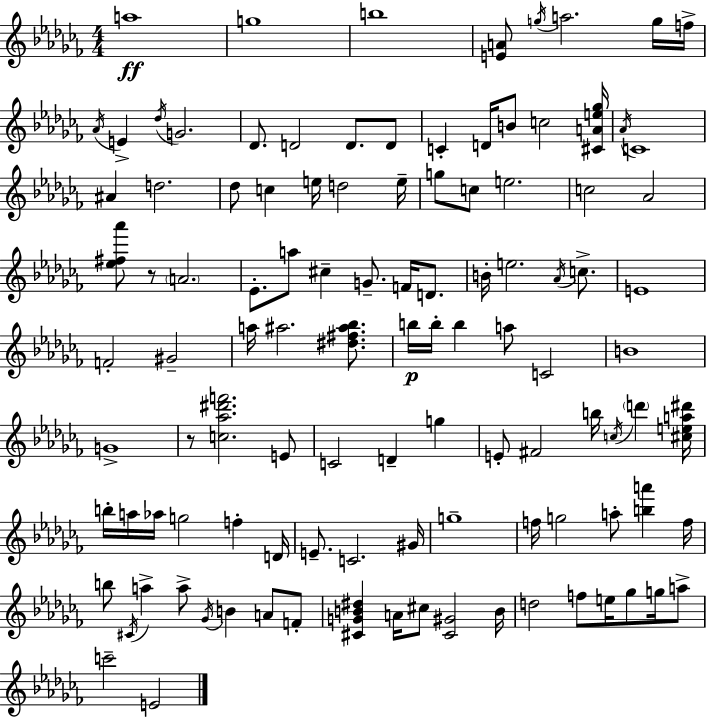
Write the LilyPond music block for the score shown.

{
  \clef treble
  \numericTimeSignature
  \time 4/4
  \key aes \minor
  a''1\ff | g''1 | b''1 | <e' a'>8 \acciaccatura { g''16 } a''2. g''16 f''16-> | \break \acciaccatura { aes'16 } e'4-> \acciaccatura { des''16 } g'2. | des'8. d'2 d'8. d'8 | c'4-. d'16 b'8 c''2 <cis' a' e'' ges''>16 | \acciaccatura { aes'16 } c'1 | \break ais'4 d''2. | des''8 c''4 e''16 d''2 e''16-- | g''8 c''8 e''2. | c''2 aes'2 | \break <ees'' fis'' aes'''>8 r8 \parenthesize a'2. | ees'8.-. a''8 cis''4-- g'8.-- f'16 d'8. | b'16-. e''2. \acciaccatura { aes'16 } c''8.-> | e'1 | \break f'2-. gis'2-- | a''16 ais''2. <dis'' fis'' ais'' bes''>8. | b''16\p b''16-. b''4 a''8 c'2 | b'1 | \break g'1-> | r8 <c'' aes'' dis''' f'''>2. e'8 | c'2 d'4-- g''4 | e'8-. fis'2 b''16 \acciaccatura { c''16 } \parenthesize d'''4 <cis'' e'' a'' dis'''>16 | \break b''16-. a''16 aes''16 g''2 f''4-. d'16 | e'8.-- c'2. gis'16 | g''1-- | f''16 g''2 a''8-. <b'' a'''>4 f''16 | \break b''8 \acciaccatura { cis'16 } a''4-> a''8-> \acciaccatura { ges'16 } b'4 a'8 f'8-. | <cis' g' b' dis''>4 a'16 cis''8 <cis' gis'>2 b'16 | d''2 f''8 e''16 ges''8 g''16 a''8-> | c'''2-- e'2 | \break \bar "|."
}